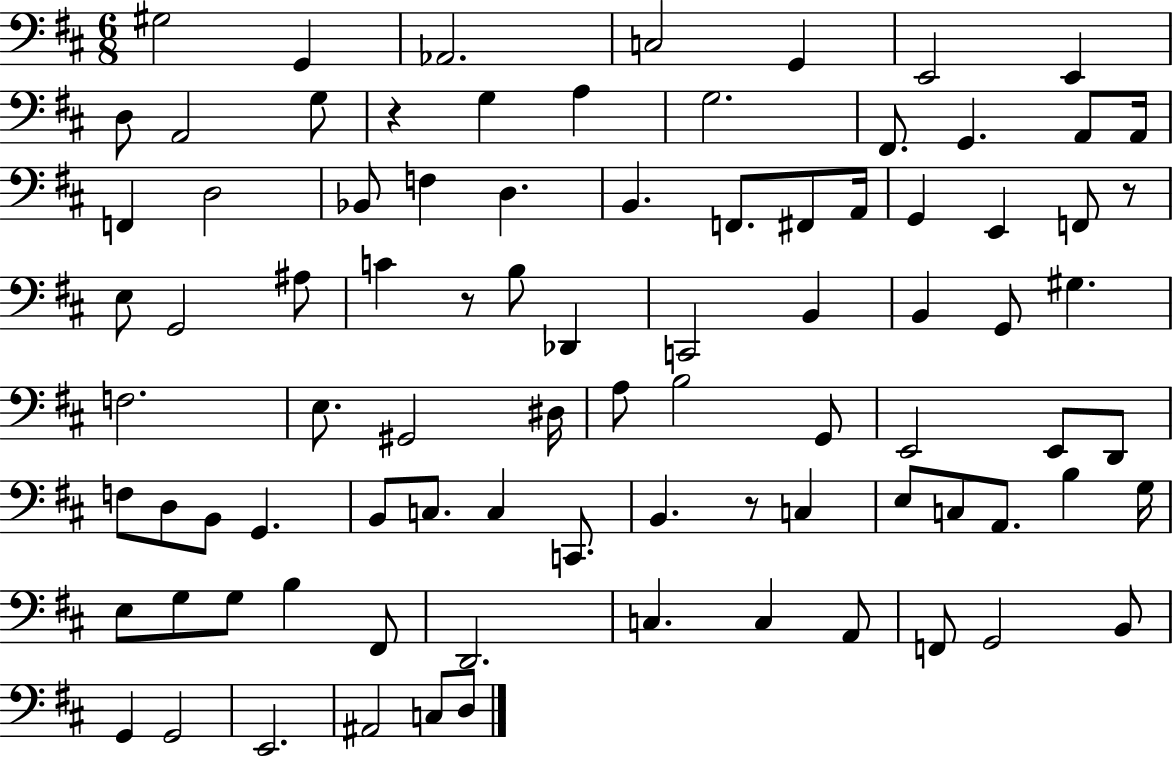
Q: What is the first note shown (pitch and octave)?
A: G#3